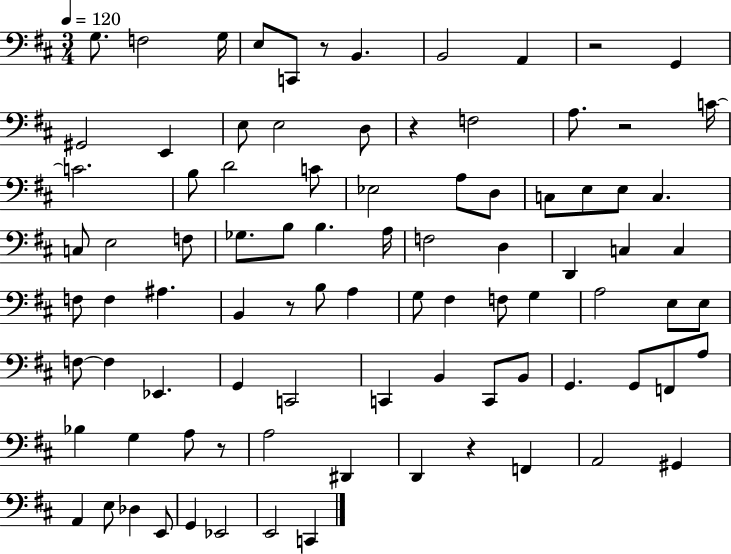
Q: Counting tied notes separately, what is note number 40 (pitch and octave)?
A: C3